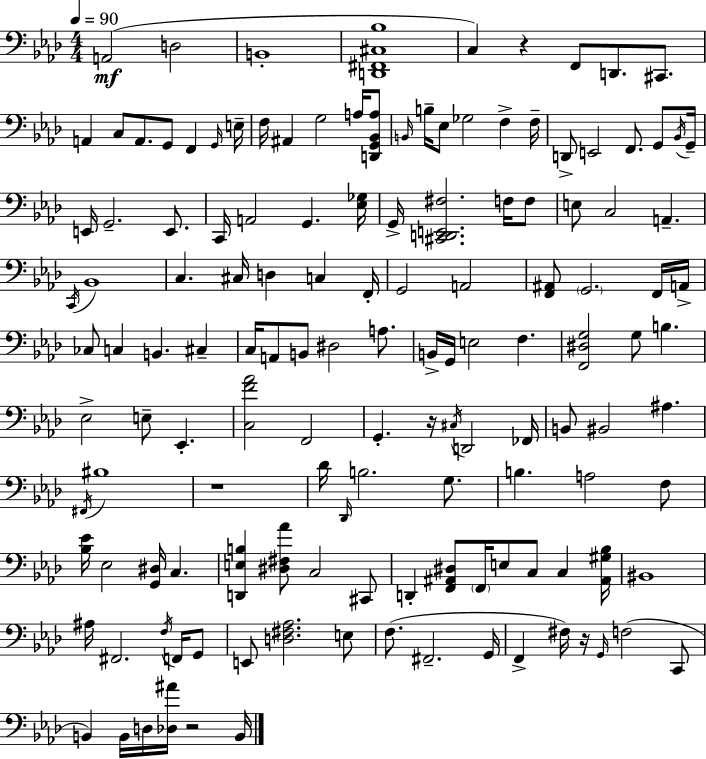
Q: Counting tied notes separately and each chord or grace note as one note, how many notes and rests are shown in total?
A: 138